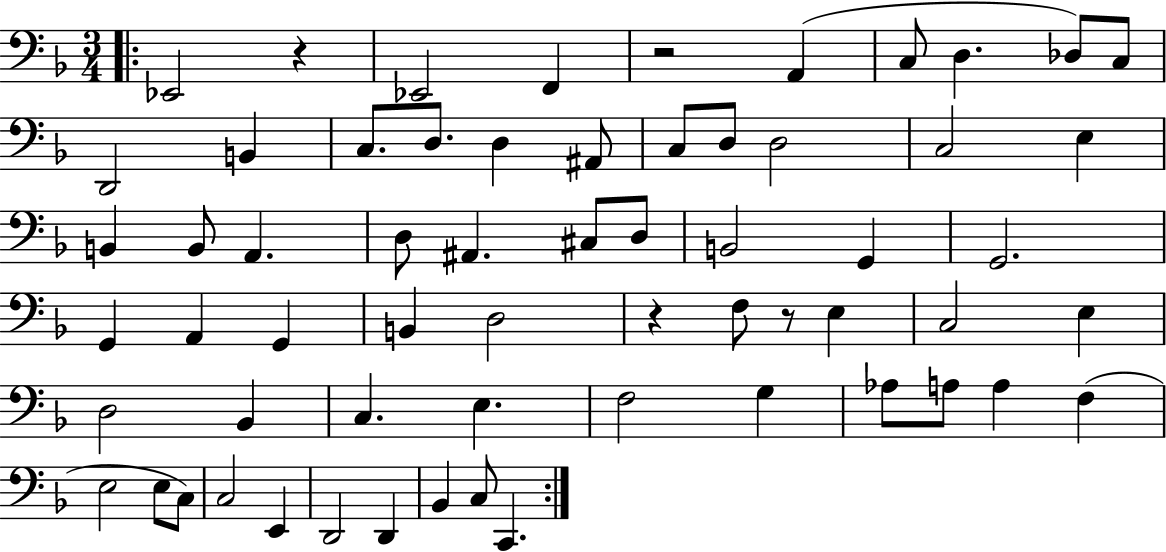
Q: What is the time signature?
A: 3/4